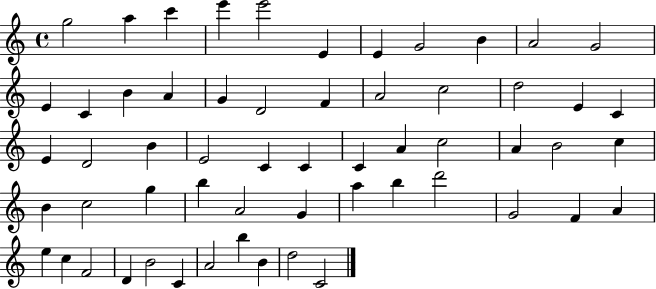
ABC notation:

X:1
T:
M:C
L:1/8
K:C
g4 a2 c'2 | e'2 e'4 E2 | E2 G4 B2 | A4 G4 |
E2 C2 B2 A2 | G2 D4 F2 | A4 c4 | d4 E2 C2 |
E2 D4 B2 | E4 C2 C2 | C2 A2 c4 | A2 B4 c2 |
B2 c4 g2 | b2 A4 G2 | a2 b2 d'4 | G4 F2 A2 |
e2 c2 F4 | D2 B4 C2 | A4 b2 B2 | d4 C4 |]